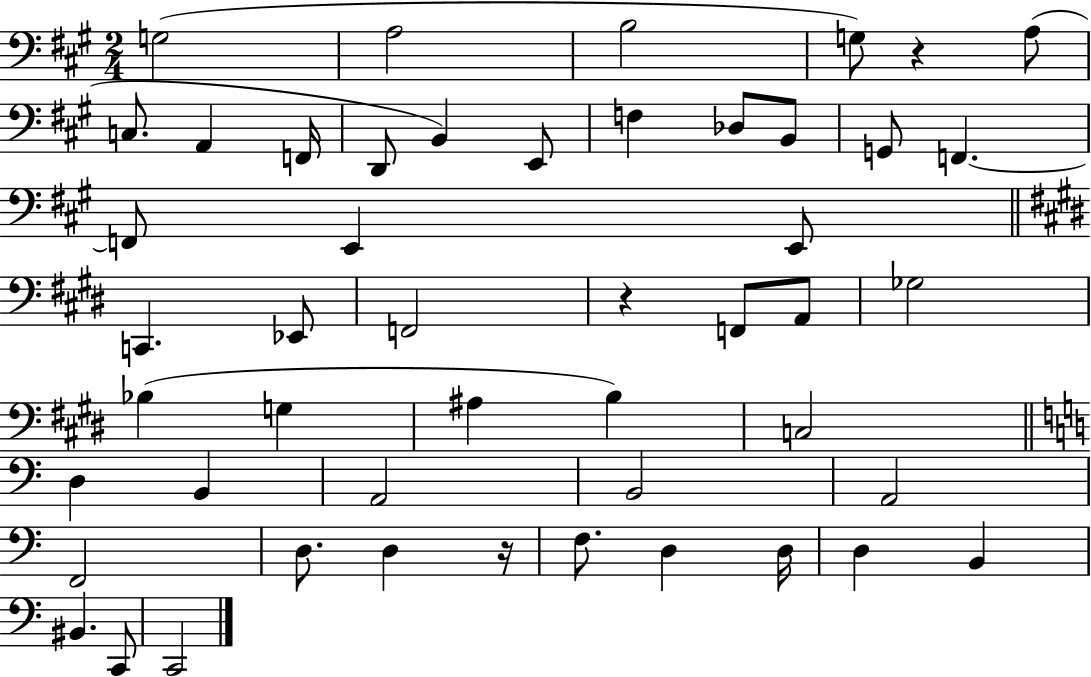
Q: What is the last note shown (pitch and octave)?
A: C2